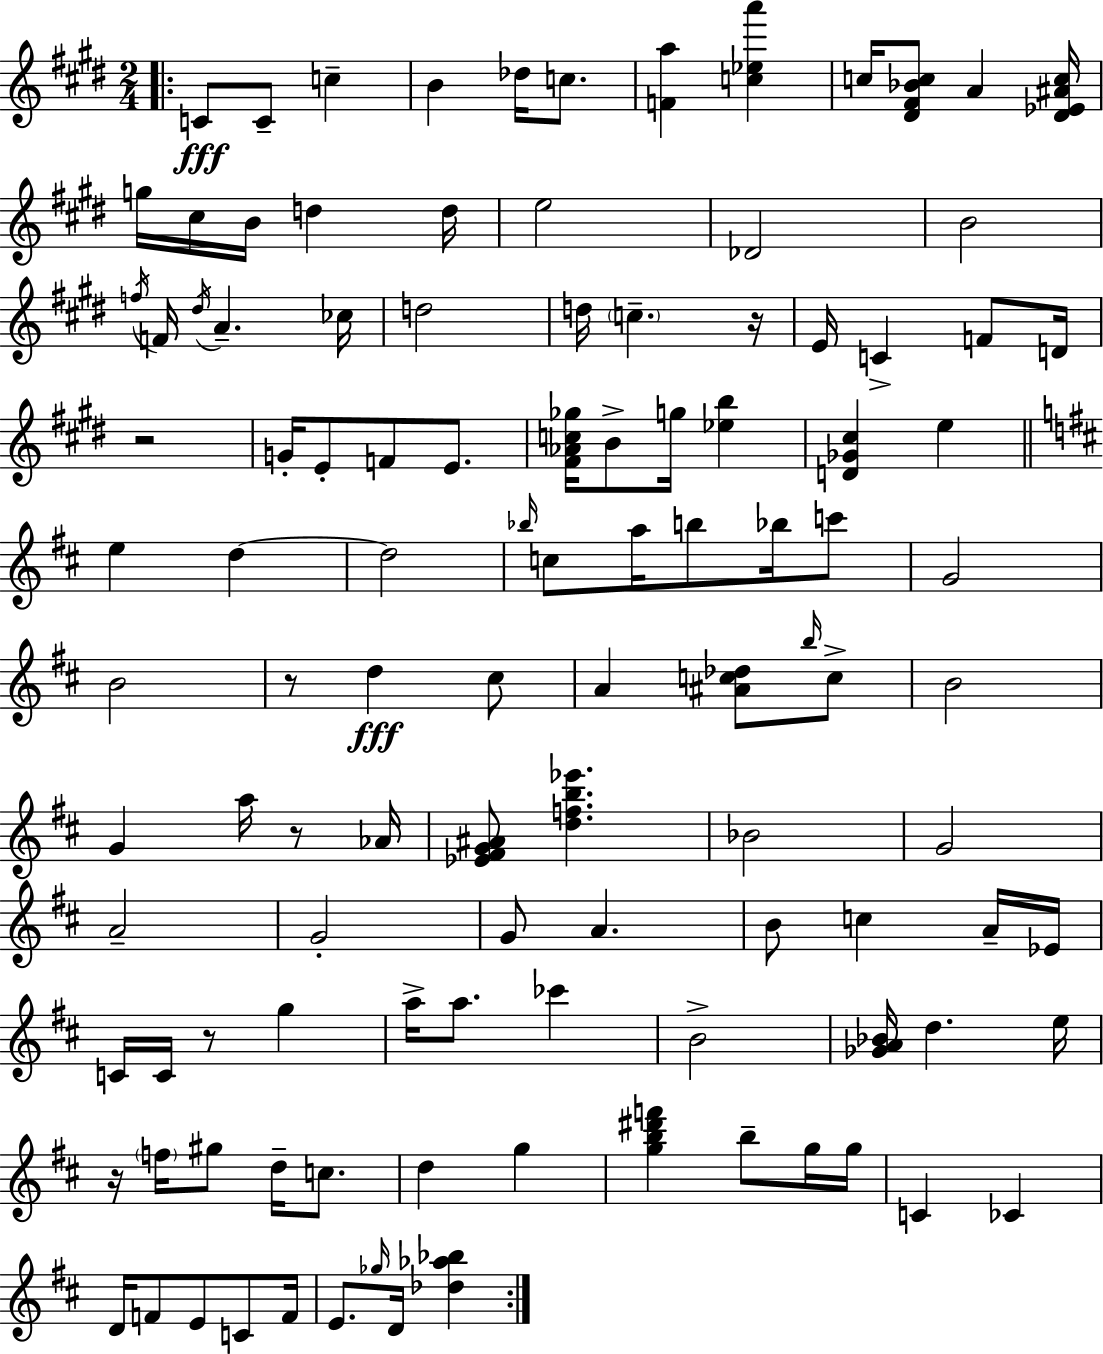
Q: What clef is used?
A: treble